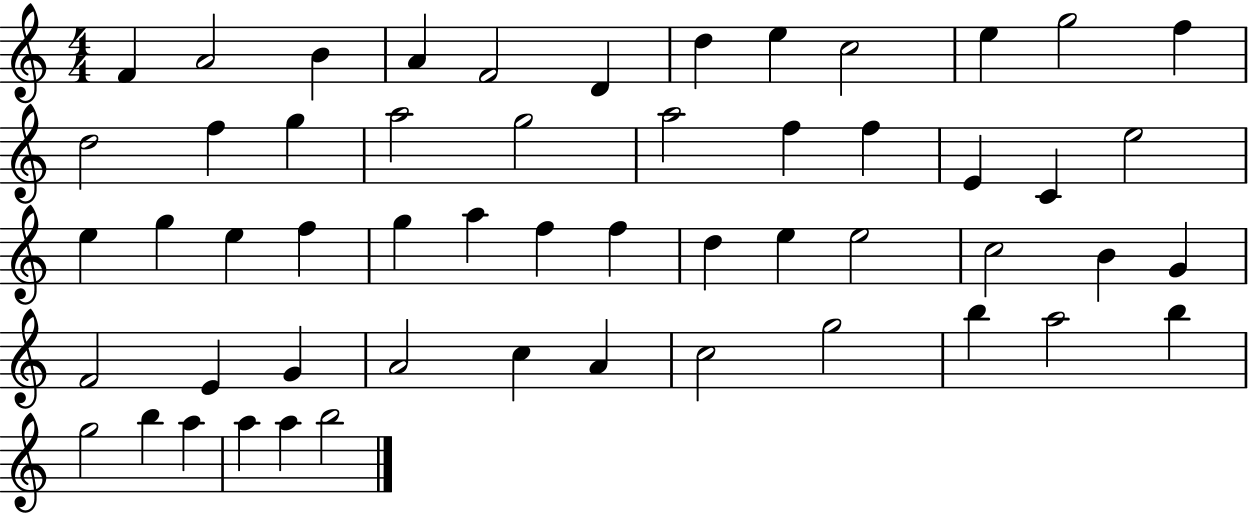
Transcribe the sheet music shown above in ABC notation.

X:1
T:
M:4/4
L:1/8
K:C
F2 A4 B2 | A2 F4 D2 | d2 e2 c4 | e2 g4 f2 |
d4 f2 g2 | a4 g4 | a4 f2 f2 | E2 C2 e4 |
e2 g2 e2 f2 | g2 a2 f2 f2 | d2 e2 e4 | c4 B2 G2 |
F4 E2 G2 | A4 c2 A2 | c4 g4 | b2 a4 b2 |
g4 b2 a2 | a2 a2 b4 |]